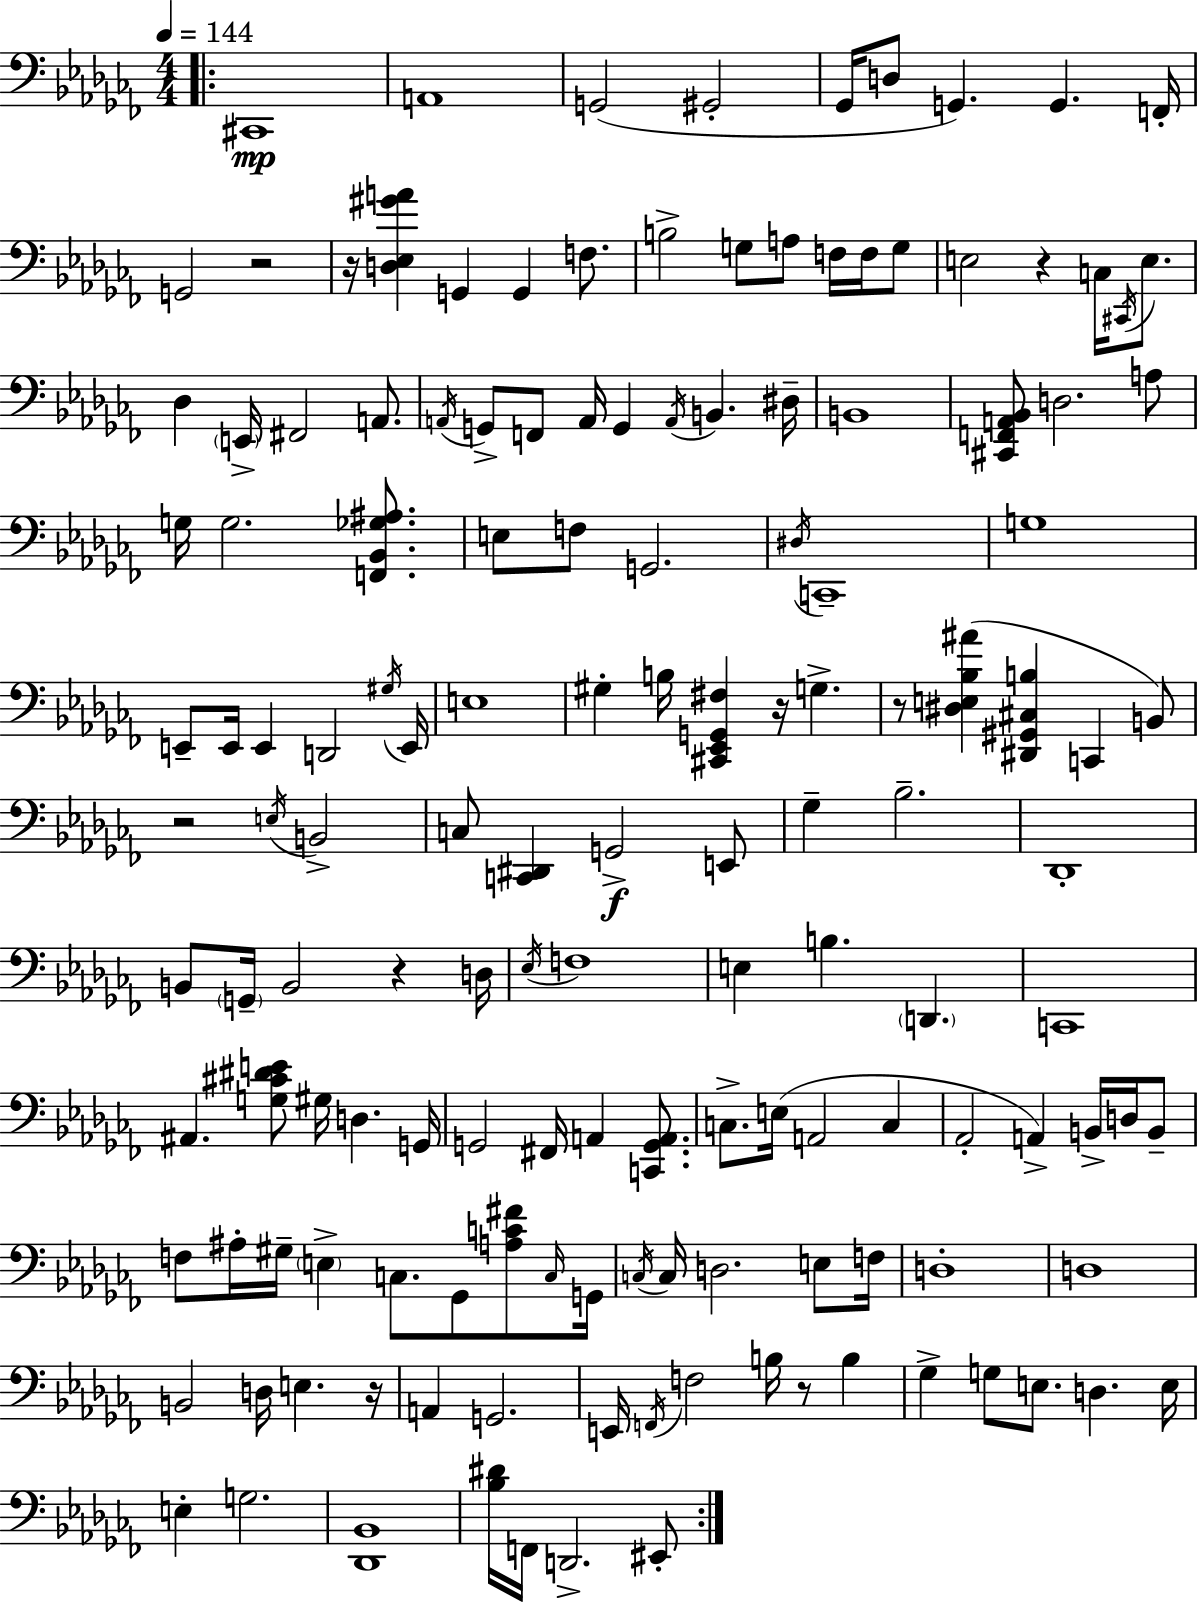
X:1
T:
M:4/4
L:1/8
Q:1/4=144
K:Abm clef=bass
|: !mp!^C,,8 | =A,,8 | (=G,,4 .^G,,4 | G,,/2 =D, =G,,3) =G,,3 .=F,,/2 |
=G,,4 z4 | z/2 [=D,E,^G=A]2 =G,,2 =G,,2 =F,3/2 | !accent!=B,4 =G, =A, =F,/2 =F,/2 =G, | =E,4 z2 =C,/2 {/^C,,/2} =E,3/2 |
D,2 !accent!=E,,/2 ^F,,4 =A,,3/2 | {/=A,,/2} !accent!=G,, =F,, =A,,/2 =G,,2 {/=A,,/2} =B,,3 !tenuto!^D,/2 | =B,,8 | [^C,,=F,,=A,,B,,] =D,6 =A, |
=G,/2 =G,6 [=F,,B,,_G,^A,]3/2 | =E, =F, =G,,6 | {/^D,/2} !tenuto!=C,,8 | =G,8 |
!tenuto!=E,, =E,,/2 =E,,2 =D,,4 {/^G,/2} =E,,/2 | =E,8 | .^G,2 =B,/2 [^C,,E,,=G,,^F,]2 z/2 !accent!=G,3 | z ([^D,=E,B,^A]2 [^D,,^G,,^C,=B,]2 =C,,2 =B,,) |
z4 {/=E,/2} !accent!=B,,4 | =C, [=C,,^D,,]2 !f!!accent!=G,,4 =E,, | !tenuto!G,2 !tenuto!B,6 | .D,,8 |
=B,, !tenuto!=G,,/2 =B,,4 z2 =D,/2 | {/E,/2} =F,8 | =E,2 =B,3 =D,,3 | =C,,8 |
^A,,3 [=G,^C^D=E] ^G,/2 =D,3 =G,,/2 | =G,,4 ^F,,/2 =A,,2 [=C,,=G,,=A,,]3/2 | !accent!=C,3/2 (=E,/2 =A,,4 =C,2 | .A,,4 !accent!=A,,2) !accent!=B,,/2 =D,/2 !tenuto!=B,, |
=F, .^A,/2 !tenuto!^G,/2 !accent!=E,2 =C,3/2 _G,, [=A,=C^F] {=C,/2} =G,,/2 | {/=C,/2} =C,/2 =D,6 =E, =F,/2 | .=D,8 | =D,8 |
=B,,4 =D,/2 =E,3 z/2 | =A,,2 =G,,6 | =E,,/2 {/=F,,/2} =F,4 =B,/2 z =B,2 | !accent!G,2 =G, =E,3/2 =D,3 =E,/2 |
.=E,2 =G,6 | [D,,B,,]8 | [B,^D]/2 =F,,/2 !accent!=D,,6 .^E,, :|